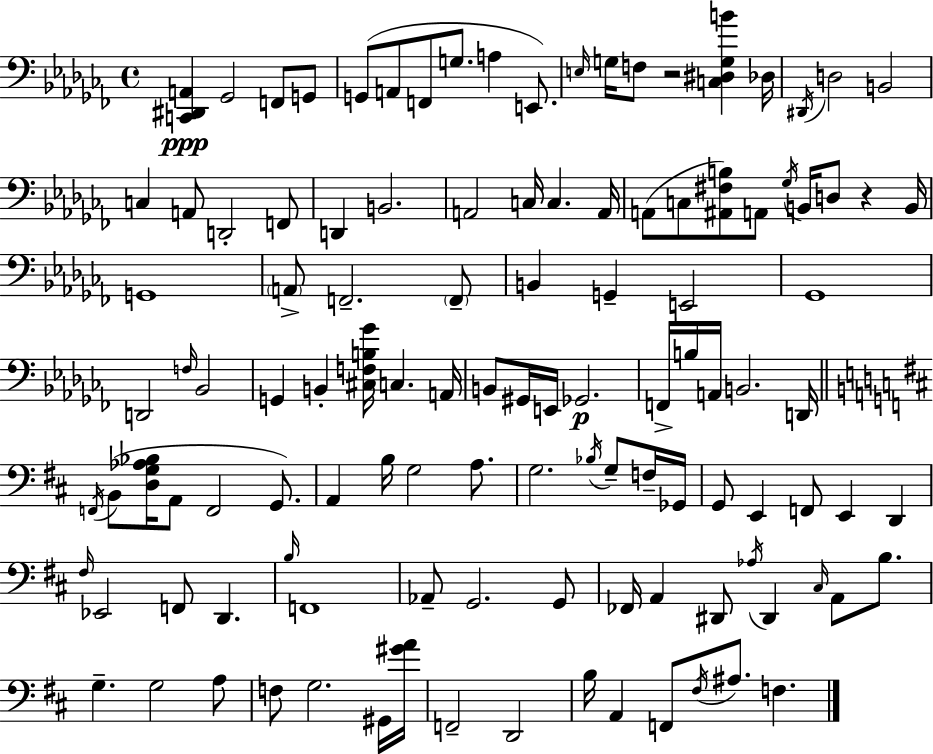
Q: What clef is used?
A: bass